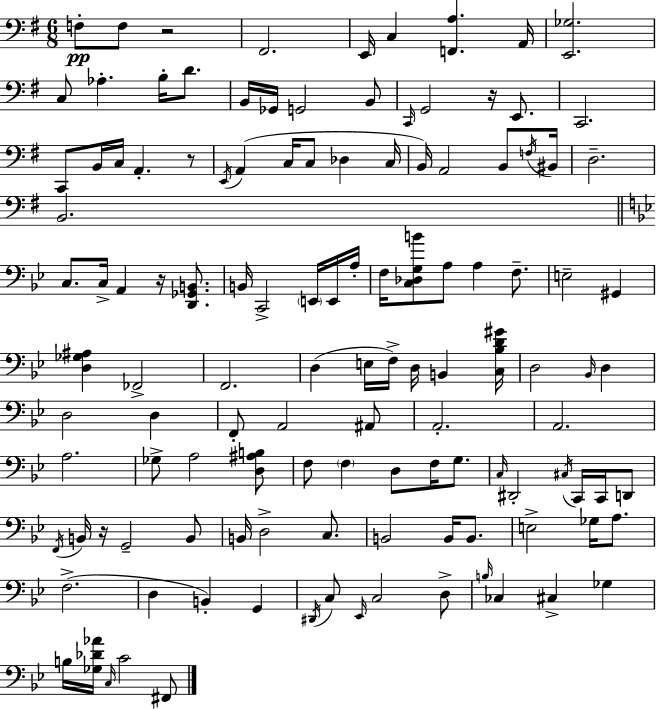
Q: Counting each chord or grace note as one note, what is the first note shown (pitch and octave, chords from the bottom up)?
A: F3